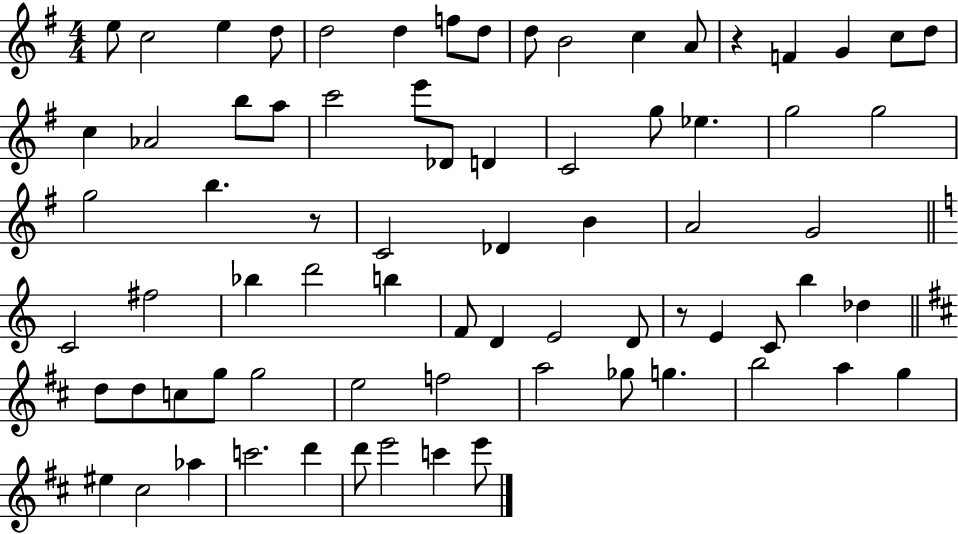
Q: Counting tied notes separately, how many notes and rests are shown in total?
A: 74